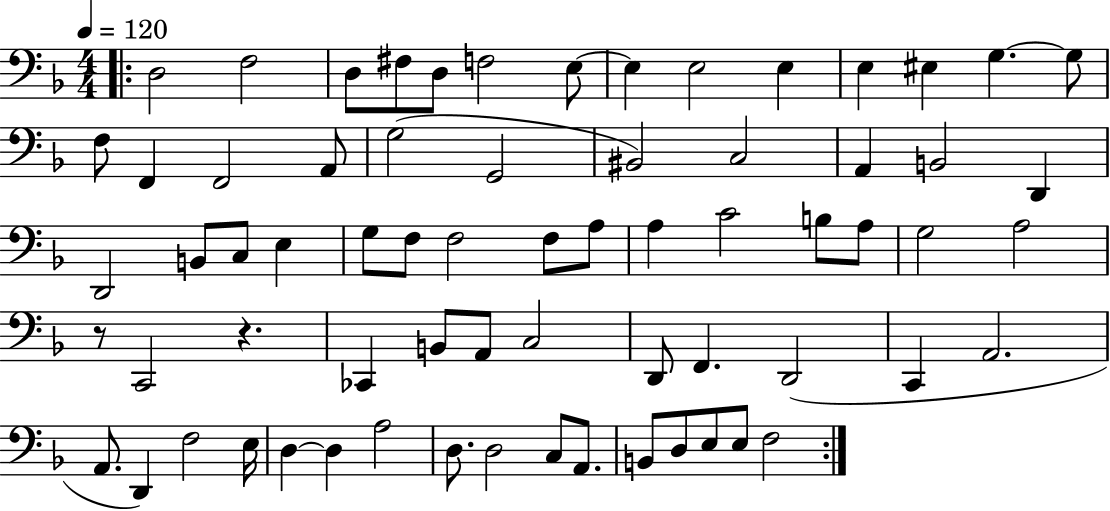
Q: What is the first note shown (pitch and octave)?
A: D3